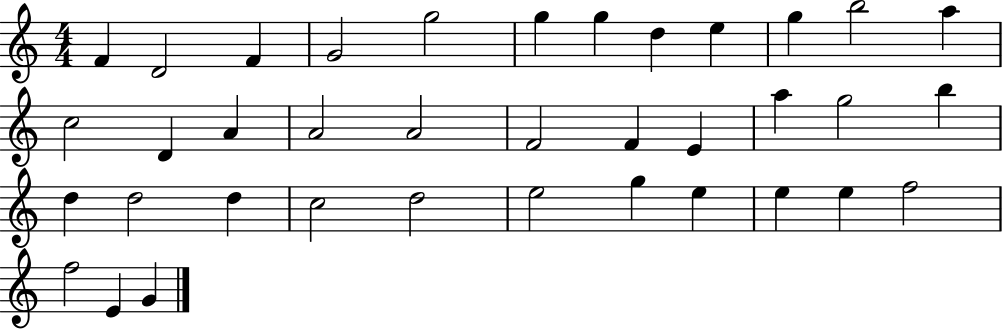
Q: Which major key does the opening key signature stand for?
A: C major